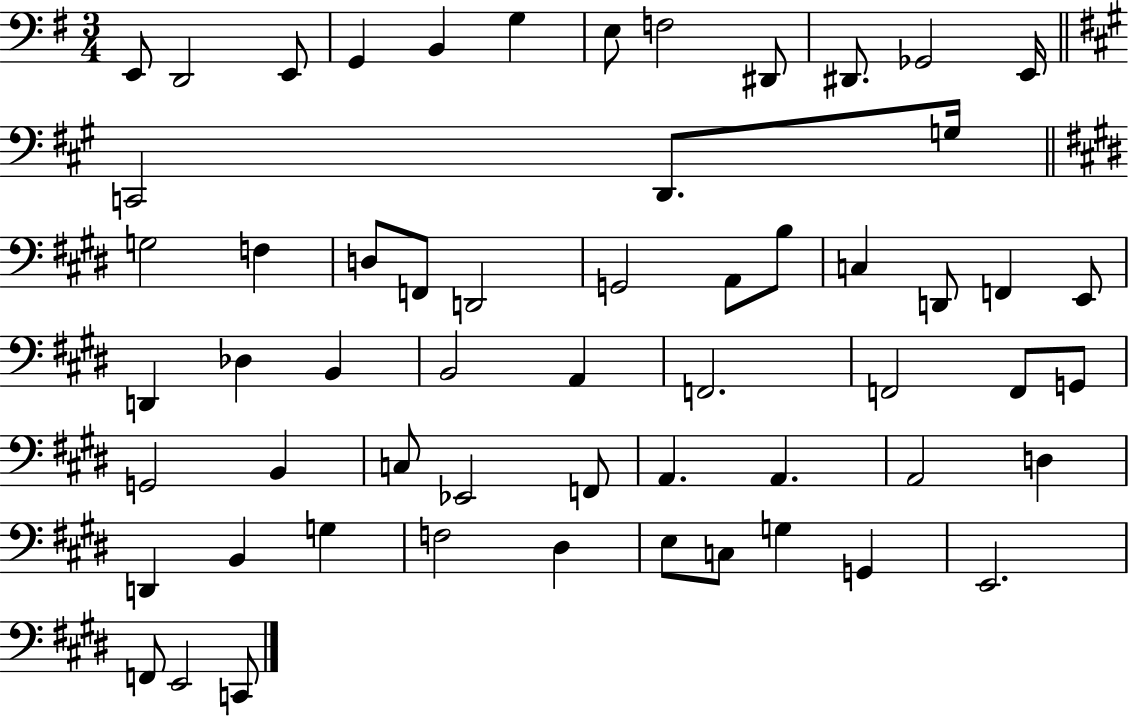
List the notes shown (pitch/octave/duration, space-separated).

E2/e D2/h E2/e G2/q B2/q G3/q E3/e F3/h D#2/e D#2/e. Gb2/h E2/s C2/h D2/e. G3/s G3/h F3/q D3/e F2/e D2/h G2/h A2/e B3/e C3/q D2/e F2/q E2/e D2/q Db3/q B2/q B2/h A2/q F2/h. F2/h F2/e G2/e G2/h B2/q C3/e Eb2/h F2/e A2/q. A2/q. A2/h D3/q D2/q B2/q G3/q F3/h D#3/q E3/e C3/e G3/q G2/q E2/h. F2/e E2/h C2/e